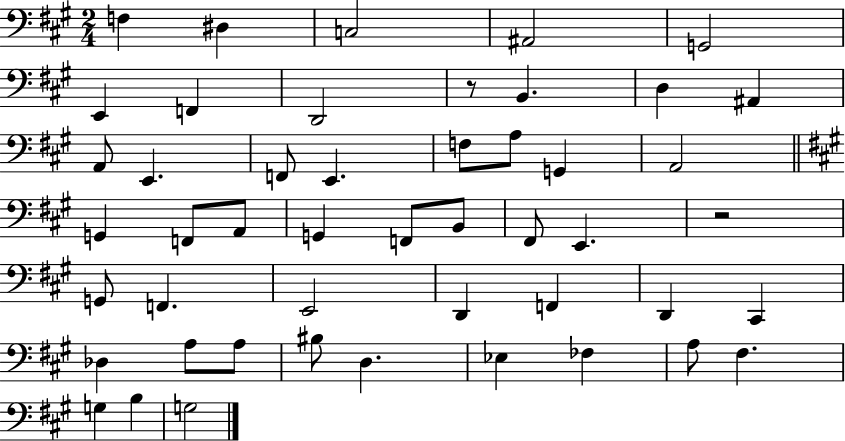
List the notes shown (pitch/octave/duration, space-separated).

F3/q D#3/q C3/h A#2/h G2/h E2/q F2/q D2/h R/e B2/q. D3/q A#2/q A2/e E2/q. F2/e E2/q. F3/e A3/e G2/q A2/h G2/q F2/e A2/e G2/q F2/e B2/e F#2/e E2/q. R/h G2/e F2/q. E2/h D2/q F2/q D2/q C#2/q Db3/q A3/e A3/e B#3/e D3/q. Eb3/q Fb3/q A3/e F#3/q. G3/q B3/q G3/h